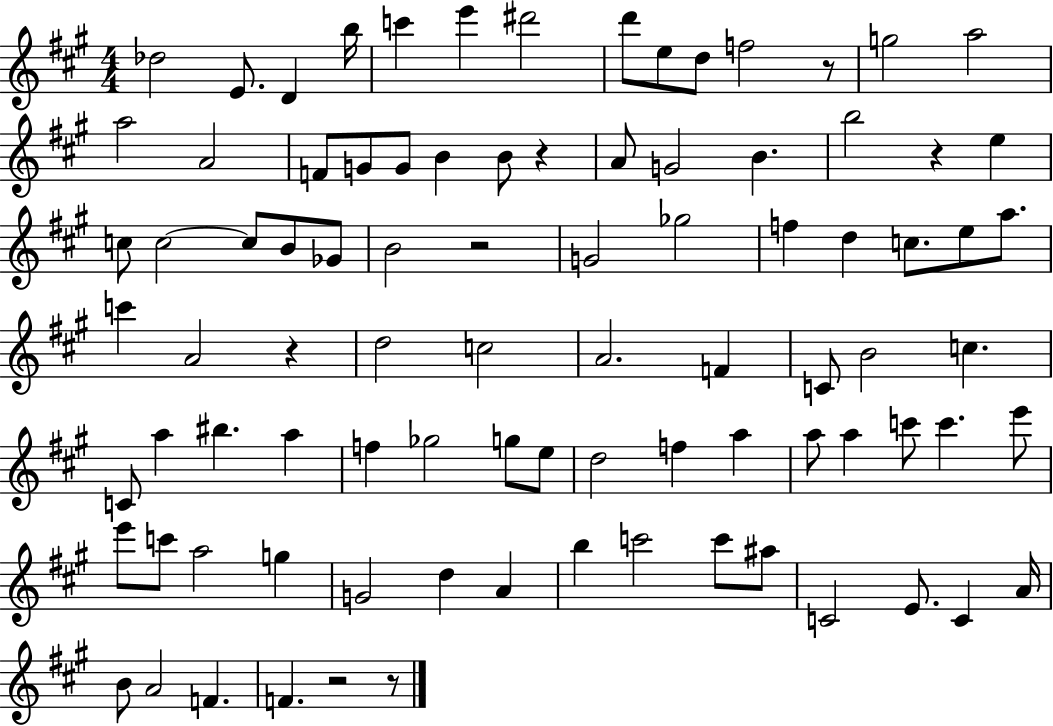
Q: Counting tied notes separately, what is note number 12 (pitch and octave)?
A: G5